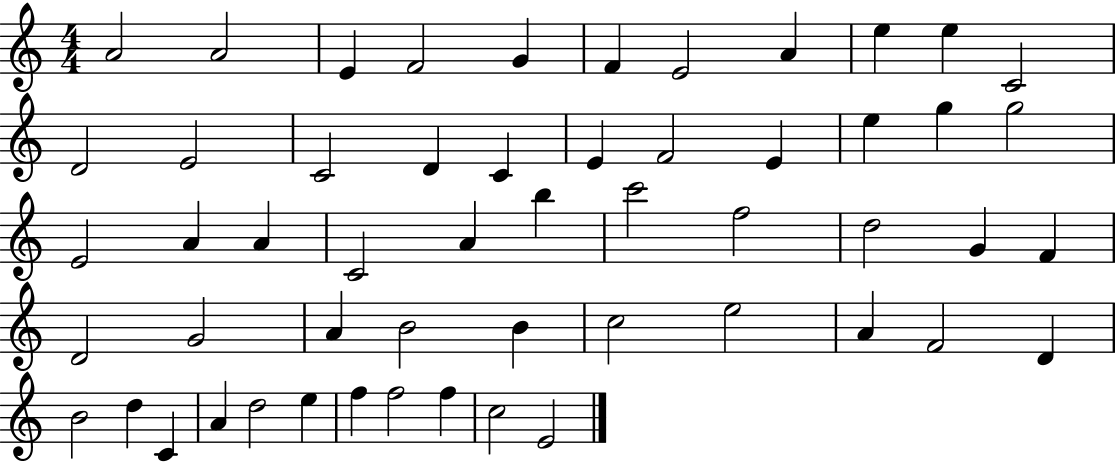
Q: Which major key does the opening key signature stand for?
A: C major